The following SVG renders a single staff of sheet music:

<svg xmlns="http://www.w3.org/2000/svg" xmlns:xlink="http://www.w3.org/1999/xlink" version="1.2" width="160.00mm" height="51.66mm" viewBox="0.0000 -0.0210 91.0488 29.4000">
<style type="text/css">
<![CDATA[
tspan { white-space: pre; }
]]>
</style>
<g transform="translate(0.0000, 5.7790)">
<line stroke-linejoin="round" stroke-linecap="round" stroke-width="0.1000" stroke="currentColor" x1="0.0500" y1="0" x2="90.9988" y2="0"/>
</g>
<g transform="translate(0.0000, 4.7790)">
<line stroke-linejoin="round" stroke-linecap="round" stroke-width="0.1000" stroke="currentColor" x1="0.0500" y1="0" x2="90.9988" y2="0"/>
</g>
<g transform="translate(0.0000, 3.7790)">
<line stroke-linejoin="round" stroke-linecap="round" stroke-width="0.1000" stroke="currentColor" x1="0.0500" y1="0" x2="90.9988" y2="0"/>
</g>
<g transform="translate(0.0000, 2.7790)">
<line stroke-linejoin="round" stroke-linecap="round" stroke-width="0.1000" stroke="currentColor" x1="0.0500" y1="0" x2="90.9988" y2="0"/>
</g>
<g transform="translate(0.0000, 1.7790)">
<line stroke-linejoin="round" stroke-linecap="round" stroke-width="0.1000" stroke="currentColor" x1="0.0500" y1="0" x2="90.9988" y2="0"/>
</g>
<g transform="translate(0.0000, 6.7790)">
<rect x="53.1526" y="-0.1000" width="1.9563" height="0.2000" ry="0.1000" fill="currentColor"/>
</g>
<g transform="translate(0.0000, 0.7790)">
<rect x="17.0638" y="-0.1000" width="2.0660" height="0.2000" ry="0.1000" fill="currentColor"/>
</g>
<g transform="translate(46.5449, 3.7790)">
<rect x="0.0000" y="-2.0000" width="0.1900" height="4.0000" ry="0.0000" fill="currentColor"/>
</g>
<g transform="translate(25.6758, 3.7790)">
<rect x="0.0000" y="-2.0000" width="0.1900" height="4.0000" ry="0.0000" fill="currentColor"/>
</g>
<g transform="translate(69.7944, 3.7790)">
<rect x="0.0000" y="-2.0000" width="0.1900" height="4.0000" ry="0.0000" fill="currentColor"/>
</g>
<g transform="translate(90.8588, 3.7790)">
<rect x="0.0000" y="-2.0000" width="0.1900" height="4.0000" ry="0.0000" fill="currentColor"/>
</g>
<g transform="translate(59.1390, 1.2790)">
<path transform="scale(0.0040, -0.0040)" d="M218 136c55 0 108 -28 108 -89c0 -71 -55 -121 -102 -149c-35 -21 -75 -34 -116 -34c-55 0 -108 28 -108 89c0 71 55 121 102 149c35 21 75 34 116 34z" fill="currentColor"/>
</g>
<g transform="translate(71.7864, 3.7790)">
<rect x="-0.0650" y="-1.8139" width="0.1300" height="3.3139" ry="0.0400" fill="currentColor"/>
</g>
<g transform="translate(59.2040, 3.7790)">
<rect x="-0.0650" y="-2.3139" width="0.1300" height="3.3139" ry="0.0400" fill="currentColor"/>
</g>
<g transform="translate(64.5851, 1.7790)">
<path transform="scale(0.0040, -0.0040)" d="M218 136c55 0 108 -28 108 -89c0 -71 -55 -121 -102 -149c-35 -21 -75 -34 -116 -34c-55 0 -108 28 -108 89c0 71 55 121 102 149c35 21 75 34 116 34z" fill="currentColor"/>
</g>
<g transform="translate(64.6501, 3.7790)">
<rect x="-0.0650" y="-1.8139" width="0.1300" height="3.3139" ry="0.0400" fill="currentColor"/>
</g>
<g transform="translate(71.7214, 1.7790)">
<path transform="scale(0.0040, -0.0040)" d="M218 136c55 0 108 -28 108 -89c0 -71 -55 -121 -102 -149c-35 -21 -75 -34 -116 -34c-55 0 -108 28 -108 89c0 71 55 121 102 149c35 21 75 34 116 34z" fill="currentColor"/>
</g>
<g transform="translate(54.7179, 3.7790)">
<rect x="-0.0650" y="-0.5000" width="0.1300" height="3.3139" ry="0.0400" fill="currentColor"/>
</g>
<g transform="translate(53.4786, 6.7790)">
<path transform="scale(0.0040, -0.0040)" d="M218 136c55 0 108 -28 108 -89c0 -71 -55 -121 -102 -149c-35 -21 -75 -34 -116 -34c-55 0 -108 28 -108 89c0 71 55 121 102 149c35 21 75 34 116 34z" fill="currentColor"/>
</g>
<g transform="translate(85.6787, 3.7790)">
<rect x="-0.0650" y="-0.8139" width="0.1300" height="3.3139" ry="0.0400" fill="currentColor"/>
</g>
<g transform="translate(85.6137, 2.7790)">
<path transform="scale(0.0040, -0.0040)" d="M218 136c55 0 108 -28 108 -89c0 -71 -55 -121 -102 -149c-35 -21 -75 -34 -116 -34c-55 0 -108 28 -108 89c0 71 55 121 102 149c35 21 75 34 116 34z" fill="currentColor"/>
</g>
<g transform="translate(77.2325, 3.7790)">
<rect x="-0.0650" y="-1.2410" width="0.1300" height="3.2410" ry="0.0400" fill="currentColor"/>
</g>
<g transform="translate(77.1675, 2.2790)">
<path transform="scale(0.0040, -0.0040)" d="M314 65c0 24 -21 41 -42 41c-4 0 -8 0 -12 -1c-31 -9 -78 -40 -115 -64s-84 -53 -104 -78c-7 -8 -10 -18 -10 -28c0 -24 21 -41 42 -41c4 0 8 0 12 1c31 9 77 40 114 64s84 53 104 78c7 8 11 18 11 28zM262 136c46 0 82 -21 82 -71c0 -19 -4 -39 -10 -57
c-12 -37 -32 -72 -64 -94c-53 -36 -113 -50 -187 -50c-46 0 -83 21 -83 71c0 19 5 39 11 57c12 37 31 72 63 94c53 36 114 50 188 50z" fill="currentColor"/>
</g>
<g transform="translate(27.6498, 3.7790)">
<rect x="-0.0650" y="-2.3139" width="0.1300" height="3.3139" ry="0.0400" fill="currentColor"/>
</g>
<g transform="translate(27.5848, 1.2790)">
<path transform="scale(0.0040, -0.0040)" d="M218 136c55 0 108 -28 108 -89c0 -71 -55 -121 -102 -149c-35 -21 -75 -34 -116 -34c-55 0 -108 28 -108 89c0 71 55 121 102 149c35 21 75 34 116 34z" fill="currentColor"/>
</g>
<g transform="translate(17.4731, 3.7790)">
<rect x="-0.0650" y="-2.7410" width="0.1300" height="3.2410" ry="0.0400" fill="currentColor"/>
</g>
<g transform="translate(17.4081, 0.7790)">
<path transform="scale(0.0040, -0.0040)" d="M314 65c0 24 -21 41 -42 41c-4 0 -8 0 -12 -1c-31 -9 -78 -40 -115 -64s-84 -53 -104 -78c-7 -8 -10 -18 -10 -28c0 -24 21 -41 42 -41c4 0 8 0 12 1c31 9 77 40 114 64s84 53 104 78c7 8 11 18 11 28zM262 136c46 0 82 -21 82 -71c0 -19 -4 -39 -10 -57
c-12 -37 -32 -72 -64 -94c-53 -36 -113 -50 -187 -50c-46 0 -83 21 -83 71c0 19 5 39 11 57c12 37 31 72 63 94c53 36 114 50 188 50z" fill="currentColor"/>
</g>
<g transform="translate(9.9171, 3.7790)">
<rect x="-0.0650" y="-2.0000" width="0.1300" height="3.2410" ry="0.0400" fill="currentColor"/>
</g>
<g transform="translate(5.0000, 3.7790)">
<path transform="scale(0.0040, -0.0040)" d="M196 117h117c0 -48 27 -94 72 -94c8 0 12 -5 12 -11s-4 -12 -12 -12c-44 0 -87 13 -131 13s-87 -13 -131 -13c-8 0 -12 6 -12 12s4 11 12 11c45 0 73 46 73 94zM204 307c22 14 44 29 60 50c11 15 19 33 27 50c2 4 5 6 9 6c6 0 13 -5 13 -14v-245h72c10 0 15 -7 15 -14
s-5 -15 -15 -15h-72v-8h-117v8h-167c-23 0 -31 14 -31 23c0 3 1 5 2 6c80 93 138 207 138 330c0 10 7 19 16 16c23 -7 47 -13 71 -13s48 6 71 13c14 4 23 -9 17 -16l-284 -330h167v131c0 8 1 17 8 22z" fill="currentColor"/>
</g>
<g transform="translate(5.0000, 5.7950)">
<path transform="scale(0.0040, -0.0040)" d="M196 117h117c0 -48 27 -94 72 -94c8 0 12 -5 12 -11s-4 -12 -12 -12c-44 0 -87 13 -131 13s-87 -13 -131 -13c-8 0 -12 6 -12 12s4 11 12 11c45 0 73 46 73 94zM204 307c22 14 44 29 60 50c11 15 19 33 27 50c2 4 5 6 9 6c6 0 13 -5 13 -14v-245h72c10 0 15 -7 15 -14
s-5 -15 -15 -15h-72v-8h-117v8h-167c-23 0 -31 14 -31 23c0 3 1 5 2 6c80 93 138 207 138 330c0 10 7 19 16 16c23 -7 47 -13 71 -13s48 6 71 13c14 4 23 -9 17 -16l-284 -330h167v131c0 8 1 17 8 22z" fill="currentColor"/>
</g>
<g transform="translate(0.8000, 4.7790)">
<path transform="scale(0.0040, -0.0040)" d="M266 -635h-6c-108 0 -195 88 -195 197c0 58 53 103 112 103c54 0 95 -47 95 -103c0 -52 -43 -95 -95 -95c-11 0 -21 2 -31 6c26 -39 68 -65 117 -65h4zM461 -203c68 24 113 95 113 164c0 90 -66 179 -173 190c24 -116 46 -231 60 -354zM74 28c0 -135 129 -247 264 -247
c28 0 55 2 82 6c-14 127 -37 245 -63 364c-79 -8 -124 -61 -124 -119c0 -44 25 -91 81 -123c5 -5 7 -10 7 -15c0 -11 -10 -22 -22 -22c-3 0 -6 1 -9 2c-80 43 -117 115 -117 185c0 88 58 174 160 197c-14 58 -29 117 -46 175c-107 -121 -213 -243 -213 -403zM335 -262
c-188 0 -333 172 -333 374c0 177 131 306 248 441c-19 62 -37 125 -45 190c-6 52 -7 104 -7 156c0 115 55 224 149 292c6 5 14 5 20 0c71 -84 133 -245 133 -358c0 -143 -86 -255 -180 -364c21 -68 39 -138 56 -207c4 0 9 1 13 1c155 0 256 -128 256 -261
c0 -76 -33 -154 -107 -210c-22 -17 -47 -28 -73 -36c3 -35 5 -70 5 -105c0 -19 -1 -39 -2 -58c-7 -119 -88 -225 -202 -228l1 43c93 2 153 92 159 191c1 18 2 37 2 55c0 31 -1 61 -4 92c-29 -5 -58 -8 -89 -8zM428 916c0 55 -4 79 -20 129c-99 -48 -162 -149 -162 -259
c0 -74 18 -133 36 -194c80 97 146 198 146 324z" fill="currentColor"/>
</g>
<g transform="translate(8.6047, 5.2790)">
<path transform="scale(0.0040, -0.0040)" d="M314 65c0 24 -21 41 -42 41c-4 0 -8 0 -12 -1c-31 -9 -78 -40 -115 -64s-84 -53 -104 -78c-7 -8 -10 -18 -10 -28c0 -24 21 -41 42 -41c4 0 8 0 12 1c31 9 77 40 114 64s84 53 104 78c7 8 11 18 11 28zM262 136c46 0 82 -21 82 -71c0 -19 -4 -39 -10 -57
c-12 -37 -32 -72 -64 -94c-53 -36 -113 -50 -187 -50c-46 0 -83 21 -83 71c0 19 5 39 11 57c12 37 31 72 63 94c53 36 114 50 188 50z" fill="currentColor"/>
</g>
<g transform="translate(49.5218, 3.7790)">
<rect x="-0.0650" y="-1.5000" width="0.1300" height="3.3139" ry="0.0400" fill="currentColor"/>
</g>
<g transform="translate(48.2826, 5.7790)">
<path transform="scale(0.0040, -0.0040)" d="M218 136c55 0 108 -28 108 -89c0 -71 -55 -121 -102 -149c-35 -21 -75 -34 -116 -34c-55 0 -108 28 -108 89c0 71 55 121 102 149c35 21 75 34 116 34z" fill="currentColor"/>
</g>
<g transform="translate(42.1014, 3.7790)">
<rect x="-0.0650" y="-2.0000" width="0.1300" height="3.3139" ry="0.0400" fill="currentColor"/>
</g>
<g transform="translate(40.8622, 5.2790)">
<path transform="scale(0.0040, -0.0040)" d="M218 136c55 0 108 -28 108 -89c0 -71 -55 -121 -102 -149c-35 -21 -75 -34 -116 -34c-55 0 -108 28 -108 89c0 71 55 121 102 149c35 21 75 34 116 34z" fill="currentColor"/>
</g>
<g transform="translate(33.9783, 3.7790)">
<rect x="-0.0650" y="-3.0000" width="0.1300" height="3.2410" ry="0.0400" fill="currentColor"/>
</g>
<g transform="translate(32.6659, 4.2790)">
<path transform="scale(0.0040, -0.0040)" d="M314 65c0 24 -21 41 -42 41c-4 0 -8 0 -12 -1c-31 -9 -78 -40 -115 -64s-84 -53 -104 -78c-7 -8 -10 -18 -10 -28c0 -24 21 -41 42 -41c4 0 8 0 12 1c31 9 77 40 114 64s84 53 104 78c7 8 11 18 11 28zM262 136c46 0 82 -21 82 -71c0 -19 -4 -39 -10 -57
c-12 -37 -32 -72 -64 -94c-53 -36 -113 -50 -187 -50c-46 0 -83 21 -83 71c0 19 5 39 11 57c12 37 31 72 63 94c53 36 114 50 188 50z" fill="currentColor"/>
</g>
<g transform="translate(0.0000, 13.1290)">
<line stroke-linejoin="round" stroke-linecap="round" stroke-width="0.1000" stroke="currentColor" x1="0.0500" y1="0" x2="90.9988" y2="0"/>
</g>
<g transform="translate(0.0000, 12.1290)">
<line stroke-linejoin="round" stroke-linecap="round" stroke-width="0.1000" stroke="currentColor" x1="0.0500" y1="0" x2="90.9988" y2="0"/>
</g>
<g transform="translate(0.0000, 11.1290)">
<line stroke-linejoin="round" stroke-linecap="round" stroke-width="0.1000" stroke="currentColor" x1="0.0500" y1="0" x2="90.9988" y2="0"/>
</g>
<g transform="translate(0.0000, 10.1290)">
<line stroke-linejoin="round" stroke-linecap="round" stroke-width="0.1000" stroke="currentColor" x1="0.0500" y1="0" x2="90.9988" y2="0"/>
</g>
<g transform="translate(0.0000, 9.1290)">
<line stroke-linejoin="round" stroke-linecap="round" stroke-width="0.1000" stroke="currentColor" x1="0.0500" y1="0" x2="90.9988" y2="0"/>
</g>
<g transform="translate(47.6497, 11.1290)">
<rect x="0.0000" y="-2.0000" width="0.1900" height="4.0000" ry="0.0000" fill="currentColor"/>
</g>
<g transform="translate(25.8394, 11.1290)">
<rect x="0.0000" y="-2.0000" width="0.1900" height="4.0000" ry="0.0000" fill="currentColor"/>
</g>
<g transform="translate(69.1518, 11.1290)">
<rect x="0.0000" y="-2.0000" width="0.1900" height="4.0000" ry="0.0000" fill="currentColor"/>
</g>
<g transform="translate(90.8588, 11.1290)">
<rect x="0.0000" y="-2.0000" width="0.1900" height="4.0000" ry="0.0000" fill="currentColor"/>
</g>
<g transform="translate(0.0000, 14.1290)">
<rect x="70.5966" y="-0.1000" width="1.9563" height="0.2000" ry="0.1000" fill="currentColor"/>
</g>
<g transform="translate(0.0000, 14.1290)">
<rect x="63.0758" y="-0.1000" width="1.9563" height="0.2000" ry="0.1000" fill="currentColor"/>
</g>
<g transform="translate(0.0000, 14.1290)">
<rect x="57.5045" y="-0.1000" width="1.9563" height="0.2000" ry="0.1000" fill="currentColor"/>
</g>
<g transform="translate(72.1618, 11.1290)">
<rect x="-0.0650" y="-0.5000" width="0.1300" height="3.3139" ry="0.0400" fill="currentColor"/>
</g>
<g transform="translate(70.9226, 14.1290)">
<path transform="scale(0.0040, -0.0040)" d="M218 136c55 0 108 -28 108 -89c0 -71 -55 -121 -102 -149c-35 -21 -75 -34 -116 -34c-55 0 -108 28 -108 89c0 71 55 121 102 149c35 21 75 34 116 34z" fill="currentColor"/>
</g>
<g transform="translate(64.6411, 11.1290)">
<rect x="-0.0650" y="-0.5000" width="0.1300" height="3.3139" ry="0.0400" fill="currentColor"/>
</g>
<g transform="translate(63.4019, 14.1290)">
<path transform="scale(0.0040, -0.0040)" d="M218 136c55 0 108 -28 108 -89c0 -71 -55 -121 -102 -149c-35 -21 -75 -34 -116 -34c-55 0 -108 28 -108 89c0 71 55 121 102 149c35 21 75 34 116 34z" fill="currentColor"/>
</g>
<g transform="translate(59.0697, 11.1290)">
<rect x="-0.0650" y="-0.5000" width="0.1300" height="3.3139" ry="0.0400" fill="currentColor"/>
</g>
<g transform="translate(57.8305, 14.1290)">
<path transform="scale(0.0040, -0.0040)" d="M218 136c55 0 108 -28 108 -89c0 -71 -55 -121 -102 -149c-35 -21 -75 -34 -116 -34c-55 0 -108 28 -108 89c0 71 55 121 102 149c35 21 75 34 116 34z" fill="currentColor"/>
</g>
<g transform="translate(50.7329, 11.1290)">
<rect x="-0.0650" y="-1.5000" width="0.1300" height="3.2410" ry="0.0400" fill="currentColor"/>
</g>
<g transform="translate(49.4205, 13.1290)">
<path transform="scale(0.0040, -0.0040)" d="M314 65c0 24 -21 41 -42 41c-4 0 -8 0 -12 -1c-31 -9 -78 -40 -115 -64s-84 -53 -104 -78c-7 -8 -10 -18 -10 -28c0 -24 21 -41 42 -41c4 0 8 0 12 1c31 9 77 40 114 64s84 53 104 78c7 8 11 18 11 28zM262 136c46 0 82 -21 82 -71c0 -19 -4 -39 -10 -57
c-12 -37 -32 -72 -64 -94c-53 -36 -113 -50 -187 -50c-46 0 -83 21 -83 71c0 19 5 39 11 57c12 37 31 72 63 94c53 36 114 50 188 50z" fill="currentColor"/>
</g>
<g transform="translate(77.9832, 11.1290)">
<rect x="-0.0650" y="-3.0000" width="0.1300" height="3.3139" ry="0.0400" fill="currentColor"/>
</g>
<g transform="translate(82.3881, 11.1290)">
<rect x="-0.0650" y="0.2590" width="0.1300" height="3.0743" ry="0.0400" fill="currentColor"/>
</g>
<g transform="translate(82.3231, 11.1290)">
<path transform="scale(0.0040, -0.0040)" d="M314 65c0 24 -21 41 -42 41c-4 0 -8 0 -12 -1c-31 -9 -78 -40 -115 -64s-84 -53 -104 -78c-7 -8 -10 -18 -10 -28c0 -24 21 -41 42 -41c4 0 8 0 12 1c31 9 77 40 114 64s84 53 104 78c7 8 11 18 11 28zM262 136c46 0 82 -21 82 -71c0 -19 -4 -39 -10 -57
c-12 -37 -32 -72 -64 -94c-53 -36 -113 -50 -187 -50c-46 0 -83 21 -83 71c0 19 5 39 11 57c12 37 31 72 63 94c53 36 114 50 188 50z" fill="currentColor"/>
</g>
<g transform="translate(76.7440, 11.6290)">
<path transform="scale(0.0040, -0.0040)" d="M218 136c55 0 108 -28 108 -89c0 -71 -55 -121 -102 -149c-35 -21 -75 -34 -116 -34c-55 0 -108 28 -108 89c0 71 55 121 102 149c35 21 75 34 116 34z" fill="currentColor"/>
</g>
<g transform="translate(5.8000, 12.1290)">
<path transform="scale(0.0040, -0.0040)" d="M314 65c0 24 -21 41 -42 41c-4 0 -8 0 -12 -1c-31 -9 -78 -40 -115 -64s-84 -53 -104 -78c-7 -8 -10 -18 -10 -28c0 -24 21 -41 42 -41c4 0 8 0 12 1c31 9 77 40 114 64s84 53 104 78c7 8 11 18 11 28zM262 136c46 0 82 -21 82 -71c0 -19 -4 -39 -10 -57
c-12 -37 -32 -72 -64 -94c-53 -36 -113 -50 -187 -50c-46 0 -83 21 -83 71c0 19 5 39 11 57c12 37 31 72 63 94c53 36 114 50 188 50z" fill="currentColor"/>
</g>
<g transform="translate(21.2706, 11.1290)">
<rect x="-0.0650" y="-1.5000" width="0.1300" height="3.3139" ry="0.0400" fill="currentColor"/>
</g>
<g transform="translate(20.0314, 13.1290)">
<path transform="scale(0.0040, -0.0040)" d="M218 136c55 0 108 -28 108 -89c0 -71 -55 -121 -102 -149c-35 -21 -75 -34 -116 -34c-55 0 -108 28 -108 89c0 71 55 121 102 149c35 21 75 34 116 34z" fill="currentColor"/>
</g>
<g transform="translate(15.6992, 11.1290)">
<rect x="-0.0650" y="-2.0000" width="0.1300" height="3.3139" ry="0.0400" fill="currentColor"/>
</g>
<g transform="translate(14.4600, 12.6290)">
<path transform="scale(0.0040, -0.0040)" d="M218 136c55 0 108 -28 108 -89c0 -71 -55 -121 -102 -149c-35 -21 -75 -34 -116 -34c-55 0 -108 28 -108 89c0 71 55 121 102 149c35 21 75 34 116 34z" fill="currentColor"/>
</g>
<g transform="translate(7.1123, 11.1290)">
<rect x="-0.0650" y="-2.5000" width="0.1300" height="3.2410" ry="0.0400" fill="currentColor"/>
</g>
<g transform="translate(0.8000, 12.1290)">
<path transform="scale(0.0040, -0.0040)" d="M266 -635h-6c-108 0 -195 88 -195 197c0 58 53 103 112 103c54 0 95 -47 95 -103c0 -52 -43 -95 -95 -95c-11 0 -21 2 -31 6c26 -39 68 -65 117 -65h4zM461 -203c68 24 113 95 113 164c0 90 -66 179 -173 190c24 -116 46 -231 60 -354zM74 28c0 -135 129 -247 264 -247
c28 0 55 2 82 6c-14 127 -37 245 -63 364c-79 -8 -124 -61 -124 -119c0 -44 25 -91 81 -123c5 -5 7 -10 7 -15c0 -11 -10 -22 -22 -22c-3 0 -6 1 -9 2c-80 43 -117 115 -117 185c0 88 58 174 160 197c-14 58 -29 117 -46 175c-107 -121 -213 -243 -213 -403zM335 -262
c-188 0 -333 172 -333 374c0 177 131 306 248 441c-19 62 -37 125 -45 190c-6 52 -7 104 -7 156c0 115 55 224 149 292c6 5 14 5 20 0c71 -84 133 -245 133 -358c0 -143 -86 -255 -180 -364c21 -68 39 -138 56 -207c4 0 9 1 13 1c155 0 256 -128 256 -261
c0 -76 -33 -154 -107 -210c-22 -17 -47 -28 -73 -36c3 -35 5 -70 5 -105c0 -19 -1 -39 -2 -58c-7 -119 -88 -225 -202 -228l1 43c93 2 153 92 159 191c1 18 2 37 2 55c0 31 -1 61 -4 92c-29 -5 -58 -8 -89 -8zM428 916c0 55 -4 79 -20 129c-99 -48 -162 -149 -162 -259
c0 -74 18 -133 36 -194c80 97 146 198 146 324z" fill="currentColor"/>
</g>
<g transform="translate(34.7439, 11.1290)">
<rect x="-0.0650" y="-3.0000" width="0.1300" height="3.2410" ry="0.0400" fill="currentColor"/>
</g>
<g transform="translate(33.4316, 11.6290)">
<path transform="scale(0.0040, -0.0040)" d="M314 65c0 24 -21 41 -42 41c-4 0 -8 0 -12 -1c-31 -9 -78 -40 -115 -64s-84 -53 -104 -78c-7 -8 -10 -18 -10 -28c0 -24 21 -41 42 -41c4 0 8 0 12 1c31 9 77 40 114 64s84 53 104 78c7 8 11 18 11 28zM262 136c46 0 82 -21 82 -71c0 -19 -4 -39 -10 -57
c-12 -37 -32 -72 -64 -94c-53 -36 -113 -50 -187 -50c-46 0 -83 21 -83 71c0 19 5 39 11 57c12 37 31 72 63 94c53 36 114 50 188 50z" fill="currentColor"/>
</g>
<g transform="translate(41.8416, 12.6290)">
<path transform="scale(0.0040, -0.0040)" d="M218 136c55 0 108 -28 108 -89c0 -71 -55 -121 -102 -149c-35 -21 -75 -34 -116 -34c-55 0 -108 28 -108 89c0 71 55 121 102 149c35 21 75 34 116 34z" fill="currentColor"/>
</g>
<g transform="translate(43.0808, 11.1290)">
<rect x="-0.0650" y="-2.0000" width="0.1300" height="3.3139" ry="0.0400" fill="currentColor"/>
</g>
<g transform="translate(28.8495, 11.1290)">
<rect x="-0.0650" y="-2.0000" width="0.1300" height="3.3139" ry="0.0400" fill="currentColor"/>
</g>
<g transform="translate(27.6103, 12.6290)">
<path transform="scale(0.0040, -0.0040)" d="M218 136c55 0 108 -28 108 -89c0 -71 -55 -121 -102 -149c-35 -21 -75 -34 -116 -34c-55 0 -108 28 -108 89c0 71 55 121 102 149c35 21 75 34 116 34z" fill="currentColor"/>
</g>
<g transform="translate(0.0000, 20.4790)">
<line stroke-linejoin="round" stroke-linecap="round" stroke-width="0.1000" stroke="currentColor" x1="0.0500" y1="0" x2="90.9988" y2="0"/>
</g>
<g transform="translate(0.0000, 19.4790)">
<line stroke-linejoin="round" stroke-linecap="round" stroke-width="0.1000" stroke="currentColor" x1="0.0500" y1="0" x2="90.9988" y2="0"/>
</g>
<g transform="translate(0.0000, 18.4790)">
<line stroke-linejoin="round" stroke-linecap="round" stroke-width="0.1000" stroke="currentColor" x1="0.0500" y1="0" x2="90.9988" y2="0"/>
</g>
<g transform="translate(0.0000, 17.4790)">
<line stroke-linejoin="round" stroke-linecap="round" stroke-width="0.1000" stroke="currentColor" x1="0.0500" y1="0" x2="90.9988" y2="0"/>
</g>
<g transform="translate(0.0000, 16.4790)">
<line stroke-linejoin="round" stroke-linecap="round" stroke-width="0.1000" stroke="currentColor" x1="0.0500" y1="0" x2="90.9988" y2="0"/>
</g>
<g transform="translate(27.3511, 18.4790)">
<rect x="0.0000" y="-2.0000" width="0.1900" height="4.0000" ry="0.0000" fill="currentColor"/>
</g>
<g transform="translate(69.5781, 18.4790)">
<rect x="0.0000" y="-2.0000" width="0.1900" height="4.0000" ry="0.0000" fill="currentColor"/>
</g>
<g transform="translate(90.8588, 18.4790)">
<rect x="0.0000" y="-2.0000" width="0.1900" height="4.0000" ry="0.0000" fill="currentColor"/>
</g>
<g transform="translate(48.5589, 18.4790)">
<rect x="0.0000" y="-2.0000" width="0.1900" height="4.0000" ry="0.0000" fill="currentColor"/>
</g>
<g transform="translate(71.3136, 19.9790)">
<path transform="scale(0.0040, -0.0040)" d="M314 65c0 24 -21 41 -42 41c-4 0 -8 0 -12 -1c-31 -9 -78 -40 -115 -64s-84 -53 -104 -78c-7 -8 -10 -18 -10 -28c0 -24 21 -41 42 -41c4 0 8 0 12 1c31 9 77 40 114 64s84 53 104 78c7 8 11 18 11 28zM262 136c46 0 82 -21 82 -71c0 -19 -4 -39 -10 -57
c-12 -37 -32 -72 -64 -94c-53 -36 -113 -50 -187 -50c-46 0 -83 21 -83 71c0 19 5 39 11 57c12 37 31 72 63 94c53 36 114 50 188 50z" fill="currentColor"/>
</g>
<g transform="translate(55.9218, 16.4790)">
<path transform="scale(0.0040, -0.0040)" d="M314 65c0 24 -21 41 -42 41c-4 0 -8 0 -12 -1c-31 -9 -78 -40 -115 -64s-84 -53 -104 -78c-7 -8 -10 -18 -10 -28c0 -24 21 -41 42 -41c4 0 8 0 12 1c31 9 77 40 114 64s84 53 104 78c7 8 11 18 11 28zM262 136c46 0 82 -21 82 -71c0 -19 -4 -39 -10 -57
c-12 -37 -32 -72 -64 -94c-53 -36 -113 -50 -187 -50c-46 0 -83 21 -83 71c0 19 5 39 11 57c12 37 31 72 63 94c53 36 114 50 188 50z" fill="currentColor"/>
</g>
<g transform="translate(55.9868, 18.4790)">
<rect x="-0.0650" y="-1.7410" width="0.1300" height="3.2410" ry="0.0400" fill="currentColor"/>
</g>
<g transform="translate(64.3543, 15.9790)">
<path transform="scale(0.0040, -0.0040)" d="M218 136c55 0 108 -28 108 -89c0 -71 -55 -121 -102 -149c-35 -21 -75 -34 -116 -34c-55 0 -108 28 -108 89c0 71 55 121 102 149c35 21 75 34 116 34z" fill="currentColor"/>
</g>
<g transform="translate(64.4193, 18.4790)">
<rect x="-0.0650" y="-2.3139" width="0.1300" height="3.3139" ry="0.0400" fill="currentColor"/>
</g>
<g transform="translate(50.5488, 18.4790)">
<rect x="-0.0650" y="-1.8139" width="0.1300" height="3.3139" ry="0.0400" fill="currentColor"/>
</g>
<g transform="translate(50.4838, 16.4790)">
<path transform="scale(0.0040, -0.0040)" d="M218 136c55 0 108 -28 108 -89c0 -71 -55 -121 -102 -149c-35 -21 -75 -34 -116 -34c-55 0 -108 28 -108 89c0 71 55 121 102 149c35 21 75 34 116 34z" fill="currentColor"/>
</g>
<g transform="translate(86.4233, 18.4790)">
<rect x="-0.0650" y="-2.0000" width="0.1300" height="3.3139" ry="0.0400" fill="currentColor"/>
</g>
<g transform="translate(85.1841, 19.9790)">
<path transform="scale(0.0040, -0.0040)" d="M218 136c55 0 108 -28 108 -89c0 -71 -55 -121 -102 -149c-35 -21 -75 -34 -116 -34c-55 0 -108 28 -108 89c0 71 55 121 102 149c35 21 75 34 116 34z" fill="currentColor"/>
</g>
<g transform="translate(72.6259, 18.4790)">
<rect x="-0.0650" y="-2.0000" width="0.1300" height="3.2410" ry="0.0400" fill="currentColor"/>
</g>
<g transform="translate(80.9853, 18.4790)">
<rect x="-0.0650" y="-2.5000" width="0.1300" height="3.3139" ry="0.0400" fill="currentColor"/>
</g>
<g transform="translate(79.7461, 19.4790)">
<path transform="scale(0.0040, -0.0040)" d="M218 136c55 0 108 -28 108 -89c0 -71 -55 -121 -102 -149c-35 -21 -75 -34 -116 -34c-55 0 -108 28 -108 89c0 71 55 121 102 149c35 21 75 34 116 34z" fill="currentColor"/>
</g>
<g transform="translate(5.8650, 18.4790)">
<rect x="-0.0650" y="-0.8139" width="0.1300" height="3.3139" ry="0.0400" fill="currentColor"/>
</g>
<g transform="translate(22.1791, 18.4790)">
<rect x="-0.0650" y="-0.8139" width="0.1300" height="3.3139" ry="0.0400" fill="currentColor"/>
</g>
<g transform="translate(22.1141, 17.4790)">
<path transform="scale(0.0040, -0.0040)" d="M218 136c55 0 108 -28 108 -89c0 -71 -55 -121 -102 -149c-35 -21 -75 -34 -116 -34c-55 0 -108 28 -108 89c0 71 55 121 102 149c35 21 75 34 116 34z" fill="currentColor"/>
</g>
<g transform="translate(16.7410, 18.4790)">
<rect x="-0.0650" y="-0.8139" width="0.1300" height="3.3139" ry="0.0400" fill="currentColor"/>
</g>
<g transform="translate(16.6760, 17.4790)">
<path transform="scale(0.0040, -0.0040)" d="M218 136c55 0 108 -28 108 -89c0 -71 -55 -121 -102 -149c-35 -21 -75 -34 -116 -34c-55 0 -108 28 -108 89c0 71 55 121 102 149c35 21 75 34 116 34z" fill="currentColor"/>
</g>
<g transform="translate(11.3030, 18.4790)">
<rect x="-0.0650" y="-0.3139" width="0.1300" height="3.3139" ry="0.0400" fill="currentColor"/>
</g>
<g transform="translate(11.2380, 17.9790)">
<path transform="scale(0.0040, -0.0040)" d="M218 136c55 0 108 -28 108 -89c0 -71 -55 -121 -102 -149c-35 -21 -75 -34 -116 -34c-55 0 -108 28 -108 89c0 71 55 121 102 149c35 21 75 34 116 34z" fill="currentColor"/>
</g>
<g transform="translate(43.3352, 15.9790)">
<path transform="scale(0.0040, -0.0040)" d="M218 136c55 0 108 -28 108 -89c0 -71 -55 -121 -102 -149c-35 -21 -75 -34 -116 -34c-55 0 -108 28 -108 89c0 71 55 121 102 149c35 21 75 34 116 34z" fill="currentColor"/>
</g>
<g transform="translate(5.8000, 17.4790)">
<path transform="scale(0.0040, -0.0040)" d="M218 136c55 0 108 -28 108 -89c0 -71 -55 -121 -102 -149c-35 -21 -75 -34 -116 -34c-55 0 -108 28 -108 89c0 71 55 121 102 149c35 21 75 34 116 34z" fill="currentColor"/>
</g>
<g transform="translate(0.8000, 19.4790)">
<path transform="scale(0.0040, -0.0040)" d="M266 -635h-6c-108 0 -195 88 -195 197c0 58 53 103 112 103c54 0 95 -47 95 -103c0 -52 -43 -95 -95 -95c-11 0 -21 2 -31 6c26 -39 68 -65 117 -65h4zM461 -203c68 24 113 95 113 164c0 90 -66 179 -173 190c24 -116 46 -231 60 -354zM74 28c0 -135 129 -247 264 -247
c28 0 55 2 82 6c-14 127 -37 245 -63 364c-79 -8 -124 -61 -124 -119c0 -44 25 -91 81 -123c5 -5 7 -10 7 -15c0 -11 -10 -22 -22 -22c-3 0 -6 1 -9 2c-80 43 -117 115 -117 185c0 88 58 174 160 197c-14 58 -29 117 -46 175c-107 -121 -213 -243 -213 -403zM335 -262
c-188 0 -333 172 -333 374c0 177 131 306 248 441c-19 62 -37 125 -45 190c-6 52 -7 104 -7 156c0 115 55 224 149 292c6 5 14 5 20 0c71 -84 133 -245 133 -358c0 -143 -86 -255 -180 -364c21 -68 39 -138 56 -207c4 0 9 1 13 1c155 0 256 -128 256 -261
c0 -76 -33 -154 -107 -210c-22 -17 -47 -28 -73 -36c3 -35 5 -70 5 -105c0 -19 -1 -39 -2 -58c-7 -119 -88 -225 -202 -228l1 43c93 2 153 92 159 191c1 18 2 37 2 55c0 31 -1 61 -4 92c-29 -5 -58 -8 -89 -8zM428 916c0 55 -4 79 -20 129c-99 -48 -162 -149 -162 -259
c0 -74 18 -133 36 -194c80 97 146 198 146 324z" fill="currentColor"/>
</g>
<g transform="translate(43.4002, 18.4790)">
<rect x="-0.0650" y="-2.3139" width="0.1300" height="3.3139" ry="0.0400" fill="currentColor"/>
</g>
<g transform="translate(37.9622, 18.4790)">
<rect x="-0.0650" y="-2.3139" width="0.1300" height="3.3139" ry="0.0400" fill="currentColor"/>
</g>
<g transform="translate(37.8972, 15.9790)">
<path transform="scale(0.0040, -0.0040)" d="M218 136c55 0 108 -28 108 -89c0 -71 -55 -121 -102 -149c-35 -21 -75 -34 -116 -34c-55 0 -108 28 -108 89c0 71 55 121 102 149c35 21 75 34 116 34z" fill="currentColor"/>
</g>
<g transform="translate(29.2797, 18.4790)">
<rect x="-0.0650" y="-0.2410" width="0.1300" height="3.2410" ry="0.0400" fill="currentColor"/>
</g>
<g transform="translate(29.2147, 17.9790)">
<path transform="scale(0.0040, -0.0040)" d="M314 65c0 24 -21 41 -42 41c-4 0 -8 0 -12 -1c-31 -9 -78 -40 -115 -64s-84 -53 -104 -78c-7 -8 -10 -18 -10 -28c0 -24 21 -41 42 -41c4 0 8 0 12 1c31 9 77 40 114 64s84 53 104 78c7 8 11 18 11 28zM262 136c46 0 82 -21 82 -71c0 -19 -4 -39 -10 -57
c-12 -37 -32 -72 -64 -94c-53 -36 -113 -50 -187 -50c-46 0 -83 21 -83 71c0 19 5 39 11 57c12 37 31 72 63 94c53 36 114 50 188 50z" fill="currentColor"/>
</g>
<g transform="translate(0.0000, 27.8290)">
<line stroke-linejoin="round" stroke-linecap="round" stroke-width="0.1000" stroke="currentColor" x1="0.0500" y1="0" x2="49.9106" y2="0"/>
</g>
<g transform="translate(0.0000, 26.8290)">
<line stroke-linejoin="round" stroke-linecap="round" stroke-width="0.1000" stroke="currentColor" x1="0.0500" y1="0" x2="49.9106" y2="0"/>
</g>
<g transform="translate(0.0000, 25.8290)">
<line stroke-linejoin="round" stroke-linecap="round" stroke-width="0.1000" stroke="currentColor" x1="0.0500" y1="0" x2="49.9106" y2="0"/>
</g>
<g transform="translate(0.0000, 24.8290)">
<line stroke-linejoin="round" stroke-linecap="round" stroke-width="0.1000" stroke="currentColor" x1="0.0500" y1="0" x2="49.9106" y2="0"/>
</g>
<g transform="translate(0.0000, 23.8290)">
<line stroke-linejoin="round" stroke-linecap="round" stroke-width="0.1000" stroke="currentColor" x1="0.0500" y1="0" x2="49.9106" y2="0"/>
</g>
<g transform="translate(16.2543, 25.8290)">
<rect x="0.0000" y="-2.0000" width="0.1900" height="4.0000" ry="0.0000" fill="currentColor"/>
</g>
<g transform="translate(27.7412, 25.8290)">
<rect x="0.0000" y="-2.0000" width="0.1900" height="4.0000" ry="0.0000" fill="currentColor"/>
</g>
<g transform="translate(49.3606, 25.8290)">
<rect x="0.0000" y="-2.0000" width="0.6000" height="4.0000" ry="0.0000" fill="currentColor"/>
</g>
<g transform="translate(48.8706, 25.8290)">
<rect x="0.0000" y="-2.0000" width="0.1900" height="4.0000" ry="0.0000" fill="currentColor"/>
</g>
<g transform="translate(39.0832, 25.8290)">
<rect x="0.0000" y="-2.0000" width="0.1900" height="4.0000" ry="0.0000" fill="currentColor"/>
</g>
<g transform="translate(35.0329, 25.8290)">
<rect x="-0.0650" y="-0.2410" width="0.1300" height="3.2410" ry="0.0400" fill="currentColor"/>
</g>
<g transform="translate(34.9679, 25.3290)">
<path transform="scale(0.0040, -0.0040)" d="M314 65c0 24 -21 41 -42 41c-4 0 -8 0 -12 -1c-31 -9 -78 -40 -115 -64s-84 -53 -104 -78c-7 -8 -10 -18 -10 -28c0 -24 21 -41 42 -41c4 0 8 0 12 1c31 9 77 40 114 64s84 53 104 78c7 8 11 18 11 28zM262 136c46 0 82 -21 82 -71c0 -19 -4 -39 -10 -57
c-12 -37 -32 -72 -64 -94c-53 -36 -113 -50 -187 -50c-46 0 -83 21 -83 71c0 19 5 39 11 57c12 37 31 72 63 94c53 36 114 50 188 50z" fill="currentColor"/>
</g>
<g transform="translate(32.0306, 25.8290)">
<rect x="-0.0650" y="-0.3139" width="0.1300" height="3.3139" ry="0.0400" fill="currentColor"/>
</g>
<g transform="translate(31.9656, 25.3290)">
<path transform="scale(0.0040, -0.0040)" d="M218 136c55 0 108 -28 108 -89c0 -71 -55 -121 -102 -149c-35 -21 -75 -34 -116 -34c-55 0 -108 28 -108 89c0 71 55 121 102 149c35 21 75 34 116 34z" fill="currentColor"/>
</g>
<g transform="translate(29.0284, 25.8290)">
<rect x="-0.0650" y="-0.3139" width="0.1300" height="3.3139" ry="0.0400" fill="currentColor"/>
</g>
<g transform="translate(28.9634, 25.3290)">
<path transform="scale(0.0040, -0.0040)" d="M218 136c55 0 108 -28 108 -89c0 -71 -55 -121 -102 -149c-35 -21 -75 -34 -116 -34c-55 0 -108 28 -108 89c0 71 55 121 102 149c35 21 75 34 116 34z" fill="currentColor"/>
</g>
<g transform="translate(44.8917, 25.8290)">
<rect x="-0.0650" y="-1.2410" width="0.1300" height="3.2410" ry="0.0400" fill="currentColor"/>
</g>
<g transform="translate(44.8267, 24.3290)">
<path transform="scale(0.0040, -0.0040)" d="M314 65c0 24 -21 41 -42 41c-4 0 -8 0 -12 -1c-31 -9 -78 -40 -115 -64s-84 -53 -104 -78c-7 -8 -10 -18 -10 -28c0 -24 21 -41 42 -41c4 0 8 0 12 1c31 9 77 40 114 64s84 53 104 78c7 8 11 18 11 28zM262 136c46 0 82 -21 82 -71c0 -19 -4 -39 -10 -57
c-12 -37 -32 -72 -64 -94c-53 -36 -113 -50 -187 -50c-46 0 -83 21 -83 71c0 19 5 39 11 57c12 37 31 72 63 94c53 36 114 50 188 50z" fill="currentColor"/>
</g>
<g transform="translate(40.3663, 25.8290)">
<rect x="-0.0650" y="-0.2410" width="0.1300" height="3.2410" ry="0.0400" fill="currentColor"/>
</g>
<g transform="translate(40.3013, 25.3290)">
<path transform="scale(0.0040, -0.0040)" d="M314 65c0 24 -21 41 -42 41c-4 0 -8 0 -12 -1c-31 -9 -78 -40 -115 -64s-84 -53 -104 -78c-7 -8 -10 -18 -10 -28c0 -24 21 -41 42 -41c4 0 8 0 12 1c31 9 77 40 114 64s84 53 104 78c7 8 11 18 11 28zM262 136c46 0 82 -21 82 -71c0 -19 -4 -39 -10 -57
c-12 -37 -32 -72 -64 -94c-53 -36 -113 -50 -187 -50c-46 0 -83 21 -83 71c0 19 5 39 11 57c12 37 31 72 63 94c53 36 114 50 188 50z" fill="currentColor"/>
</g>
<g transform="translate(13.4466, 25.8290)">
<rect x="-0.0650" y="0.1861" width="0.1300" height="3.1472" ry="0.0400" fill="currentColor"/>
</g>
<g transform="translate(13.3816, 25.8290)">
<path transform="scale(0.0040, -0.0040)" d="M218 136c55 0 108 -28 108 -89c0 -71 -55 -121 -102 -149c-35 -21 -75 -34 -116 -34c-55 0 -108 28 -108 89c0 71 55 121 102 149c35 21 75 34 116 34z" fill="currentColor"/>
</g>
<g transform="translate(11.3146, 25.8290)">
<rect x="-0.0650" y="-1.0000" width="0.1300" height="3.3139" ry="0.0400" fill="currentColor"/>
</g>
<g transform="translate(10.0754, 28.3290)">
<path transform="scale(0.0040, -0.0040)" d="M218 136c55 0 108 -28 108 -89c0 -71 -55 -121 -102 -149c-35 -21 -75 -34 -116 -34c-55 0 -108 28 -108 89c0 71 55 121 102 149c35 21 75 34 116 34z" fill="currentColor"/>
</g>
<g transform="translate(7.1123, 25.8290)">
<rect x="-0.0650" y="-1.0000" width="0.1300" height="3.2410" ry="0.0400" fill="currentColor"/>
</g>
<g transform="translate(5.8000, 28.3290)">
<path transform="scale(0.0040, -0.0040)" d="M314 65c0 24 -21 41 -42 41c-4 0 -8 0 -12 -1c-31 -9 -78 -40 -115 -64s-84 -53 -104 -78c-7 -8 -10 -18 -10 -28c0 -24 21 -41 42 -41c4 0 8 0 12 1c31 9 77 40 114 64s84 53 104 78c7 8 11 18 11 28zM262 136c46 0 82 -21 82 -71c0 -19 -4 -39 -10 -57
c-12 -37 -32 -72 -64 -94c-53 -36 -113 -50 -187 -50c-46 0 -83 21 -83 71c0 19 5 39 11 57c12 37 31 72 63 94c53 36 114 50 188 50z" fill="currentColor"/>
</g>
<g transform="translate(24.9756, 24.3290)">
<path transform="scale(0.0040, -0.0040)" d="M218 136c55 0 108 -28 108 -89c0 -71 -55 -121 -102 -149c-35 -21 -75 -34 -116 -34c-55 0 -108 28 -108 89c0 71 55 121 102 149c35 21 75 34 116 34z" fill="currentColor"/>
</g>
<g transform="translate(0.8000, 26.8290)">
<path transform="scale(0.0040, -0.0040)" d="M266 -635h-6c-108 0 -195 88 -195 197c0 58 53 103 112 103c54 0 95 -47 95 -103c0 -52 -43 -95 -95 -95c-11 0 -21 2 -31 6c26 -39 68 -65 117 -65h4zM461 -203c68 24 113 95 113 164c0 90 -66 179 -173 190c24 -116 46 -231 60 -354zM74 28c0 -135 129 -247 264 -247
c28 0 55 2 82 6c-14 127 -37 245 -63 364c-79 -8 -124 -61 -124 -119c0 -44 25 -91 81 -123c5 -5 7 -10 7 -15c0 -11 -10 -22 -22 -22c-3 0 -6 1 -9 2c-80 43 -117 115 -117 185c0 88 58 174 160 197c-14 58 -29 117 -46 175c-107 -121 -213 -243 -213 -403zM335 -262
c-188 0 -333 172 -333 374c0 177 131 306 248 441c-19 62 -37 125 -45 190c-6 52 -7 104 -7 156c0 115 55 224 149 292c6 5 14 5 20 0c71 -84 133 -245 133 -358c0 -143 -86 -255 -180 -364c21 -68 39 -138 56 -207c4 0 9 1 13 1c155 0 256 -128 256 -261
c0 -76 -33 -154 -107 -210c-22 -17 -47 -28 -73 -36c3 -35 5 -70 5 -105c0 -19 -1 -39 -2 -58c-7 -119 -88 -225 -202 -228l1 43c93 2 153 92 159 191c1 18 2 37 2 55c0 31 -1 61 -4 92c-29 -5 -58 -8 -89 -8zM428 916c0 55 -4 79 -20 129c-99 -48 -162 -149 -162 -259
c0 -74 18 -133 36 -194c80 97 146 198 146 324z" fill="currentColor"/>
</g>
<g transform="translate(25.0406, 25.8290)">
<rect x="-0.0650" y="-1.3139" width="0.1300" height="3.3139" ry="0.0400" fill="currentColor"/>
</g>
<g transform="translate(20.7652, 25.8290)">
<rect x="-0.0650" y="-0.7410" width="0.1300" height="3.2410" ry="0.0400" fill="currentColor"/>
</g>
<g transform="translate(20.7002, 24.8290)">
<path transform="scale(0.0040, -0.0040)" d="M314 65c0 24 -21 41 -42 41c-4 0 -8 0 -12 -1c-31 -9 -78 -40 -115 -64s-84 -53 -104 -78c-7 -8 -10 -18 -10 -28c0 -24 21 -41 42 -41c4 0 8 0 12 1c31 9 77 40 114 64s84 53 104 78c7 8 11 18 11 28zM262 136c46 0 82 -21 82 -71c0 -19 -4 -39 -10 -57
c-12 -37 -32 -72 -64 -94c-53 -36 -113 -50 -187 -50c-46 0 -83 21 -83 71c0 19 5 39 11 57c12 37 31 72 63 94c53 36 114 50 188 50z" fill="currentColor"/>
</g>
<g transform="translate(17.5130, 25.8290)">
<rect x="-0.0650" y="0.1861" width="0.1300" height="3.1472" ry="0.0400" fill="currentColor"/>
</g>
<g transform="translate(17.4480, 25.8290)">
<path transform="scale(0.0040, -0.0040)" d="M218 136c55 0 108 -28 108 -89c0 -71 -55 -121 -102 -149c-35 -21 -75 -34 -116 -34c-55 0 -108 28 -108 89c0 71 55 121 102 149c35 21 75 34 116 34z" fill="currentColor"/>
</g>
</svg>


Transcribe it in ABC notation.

X:1
T:
M:4/4
L:1/8
K:C
F4 a4 | g2 A4 F2 | E2 C2 g2 f2 | f2 e4 d2 |
G4 F2 E2 | F2 A4 F2 | E4 C2 C2 | C2 A2 B4 |
d2 c2 d2 d2 | c4 g2 g2 | f2 f4 g2 | F4 G2 F2 |
D4 D2 B2 | B2 d4 e2 | c2 c2 c4 | c4 e4 |]